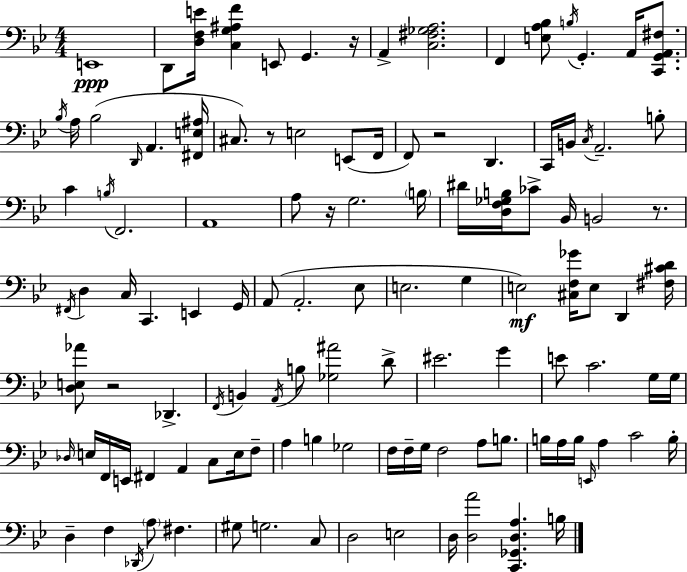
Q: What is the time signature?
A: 4/4